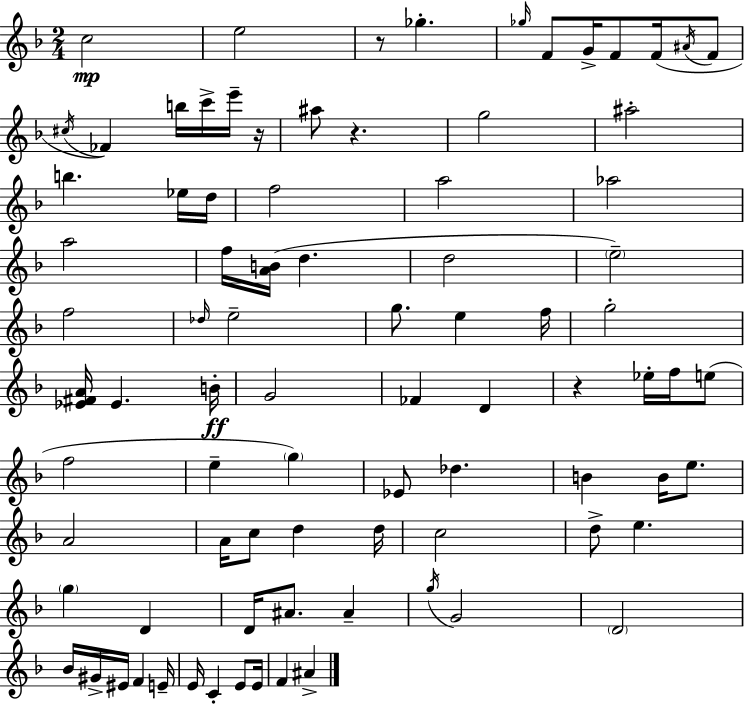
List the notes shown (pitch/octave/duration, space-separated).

C5/h E5/h R/e Gb5/q. {Gb5/s} F4/e G4/s F4/e F4/s {A#4/s} F4/e {C#5/s} Fb4/q B5/s C6/s E6/s R/s A#5/e R/q. G5/h A#5/h B5/q. Eb5/s D5/s F5/h A5/h Ab5/h A5/h F5/s [A4,B4]/s D5/q. D5/h E5/h F5/h {Db5/s} E5/h G5/e. E5/q F5/s G5/h [Eb4,F#4,A4]/s Eb4/q. B4/s G4/h Fb4/q D4/q R/q Eb5/s F5/s E5/e F5/h E5/q G5/q Eb4/e Db5/q. B4/q B4/s E5/e. A4/h A4/s C5/e D5/q D5/s C5/h D5/e E5/q. G5/q D4/q D4/s A#4/e. A#4/q {G5/s} G4/h D4/h Bb4/s G#4/s E#4/s F4/q E4/s E4/s C4/q E4/e E4/s F4/q A#4/q